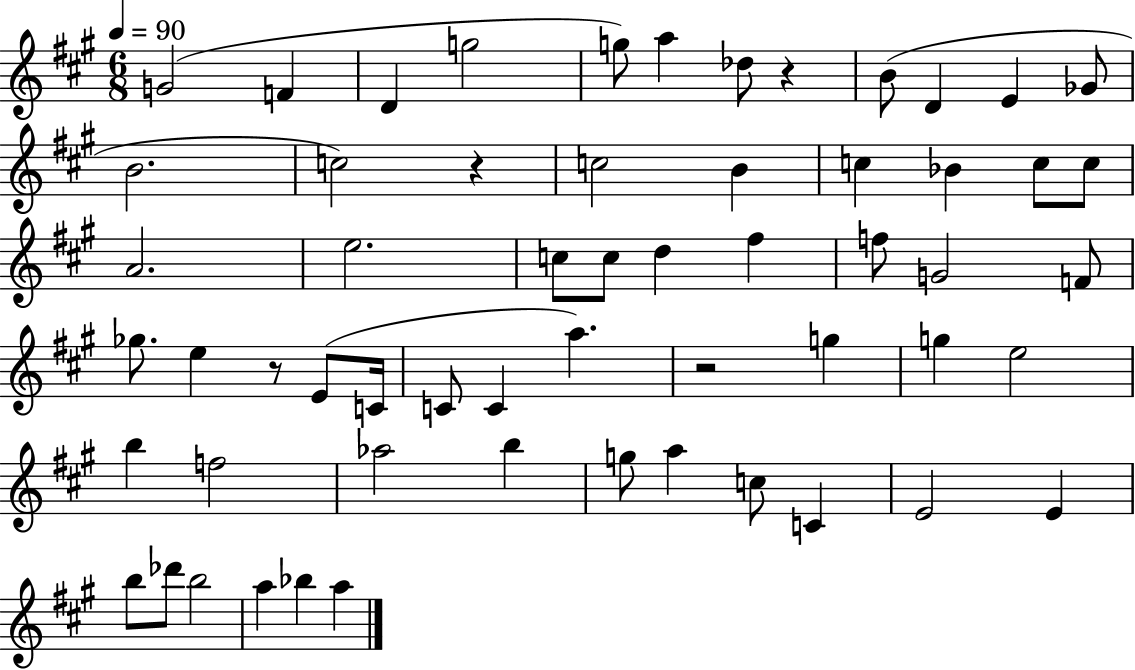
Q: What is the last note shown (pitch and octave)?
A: A5